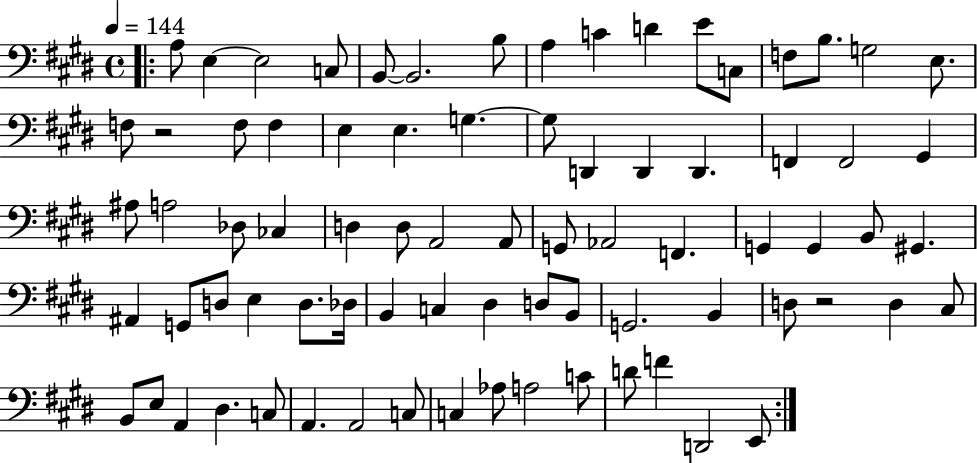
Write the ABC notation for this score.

X:1
T:
M:C
L:1/8
Q:1/4=144
K:E clef=bass
|: A, E,2- E,4 =C, | B,,- B,,6 B, | A,2 =C2 =D2 E =C, | =F, B,3/2 =G,4 E,3/2 |
=F, z4 =F, =F,2 | E,2 E,3 =G,3- | =G, =D,,2 =D,,2 =D,,3 | =F,,2 =F,,4 G,,2 |
^A, =A,4 _D, _C,2 | =D,2 =D, A,,4 A,, | =G,, _A,,4 =F,,3 | =G,,2 =G,,2 B,, ^G,,3 |
^A,,2 =G,, =D, E,2 =D,3/2 _D,/2 | B,,2 =C,2 D,2 =D, B,, | =G,,6 B,,2 | =D, z4 =D,2 C, |
B,, E, A,,2 D,3 =C, | A,,3 A,,4 =C, | =C,2 _A, =A,4 =C | =D =F2 =D,,4 E,, :|